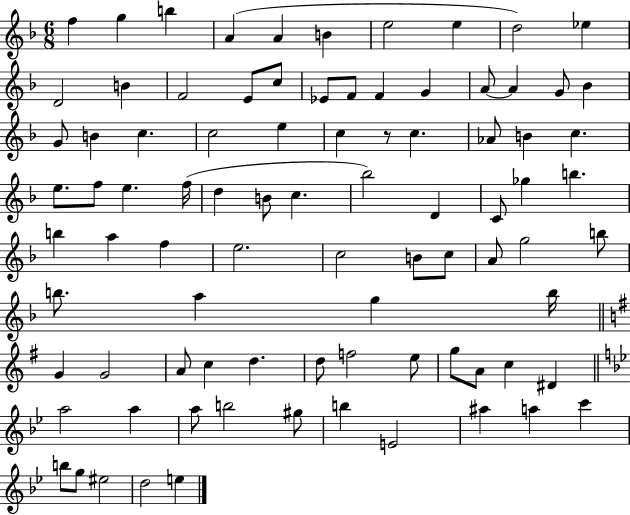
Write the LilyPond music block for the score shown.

{
  \clef treble
  \numericTimeSignature
  \time 6/8
  \key f \major
  f''4 g''4 b''4 | a'4( a'4 b'4 | e''2 e''4 | d''2) ees''4 | \break d'2 b'4 | f'2 e'8 c''8 | ees'8 f'8 f'4 g'4 | a'8~ a'4 g'8 bes'4 | \break g'8 b'4 c''4. | c''2 e''4 | c''4 r8 c''4. | aes'8 b'4 c''4. | \break e''8. f''8 e''4. f''16( | d''4 b'8 c''4. | bes''2) d'4 | c'8 ges''4 b''4. | \break b''4 a''4 f''4 | e''2. | c''2 b'8 c''8 | a'8 g''2 b''8 | \break b''8. a''4 g''4 b''16 | \bar "||" \break \key g \major g'4 g'2 | a'8 c''4 d''4. | d''8 f''2 e''8 | g''8 a'8 c''4 dis'4 | \break \bar "||" \break \key bes \major a''2 a''4 | a''8 b''2 gis''8 | b''4 e'2 | ais''4 a''4 c'''4 | \break b''8 g''8 eis''2 | d''2 e''4 | \bar "|."
}